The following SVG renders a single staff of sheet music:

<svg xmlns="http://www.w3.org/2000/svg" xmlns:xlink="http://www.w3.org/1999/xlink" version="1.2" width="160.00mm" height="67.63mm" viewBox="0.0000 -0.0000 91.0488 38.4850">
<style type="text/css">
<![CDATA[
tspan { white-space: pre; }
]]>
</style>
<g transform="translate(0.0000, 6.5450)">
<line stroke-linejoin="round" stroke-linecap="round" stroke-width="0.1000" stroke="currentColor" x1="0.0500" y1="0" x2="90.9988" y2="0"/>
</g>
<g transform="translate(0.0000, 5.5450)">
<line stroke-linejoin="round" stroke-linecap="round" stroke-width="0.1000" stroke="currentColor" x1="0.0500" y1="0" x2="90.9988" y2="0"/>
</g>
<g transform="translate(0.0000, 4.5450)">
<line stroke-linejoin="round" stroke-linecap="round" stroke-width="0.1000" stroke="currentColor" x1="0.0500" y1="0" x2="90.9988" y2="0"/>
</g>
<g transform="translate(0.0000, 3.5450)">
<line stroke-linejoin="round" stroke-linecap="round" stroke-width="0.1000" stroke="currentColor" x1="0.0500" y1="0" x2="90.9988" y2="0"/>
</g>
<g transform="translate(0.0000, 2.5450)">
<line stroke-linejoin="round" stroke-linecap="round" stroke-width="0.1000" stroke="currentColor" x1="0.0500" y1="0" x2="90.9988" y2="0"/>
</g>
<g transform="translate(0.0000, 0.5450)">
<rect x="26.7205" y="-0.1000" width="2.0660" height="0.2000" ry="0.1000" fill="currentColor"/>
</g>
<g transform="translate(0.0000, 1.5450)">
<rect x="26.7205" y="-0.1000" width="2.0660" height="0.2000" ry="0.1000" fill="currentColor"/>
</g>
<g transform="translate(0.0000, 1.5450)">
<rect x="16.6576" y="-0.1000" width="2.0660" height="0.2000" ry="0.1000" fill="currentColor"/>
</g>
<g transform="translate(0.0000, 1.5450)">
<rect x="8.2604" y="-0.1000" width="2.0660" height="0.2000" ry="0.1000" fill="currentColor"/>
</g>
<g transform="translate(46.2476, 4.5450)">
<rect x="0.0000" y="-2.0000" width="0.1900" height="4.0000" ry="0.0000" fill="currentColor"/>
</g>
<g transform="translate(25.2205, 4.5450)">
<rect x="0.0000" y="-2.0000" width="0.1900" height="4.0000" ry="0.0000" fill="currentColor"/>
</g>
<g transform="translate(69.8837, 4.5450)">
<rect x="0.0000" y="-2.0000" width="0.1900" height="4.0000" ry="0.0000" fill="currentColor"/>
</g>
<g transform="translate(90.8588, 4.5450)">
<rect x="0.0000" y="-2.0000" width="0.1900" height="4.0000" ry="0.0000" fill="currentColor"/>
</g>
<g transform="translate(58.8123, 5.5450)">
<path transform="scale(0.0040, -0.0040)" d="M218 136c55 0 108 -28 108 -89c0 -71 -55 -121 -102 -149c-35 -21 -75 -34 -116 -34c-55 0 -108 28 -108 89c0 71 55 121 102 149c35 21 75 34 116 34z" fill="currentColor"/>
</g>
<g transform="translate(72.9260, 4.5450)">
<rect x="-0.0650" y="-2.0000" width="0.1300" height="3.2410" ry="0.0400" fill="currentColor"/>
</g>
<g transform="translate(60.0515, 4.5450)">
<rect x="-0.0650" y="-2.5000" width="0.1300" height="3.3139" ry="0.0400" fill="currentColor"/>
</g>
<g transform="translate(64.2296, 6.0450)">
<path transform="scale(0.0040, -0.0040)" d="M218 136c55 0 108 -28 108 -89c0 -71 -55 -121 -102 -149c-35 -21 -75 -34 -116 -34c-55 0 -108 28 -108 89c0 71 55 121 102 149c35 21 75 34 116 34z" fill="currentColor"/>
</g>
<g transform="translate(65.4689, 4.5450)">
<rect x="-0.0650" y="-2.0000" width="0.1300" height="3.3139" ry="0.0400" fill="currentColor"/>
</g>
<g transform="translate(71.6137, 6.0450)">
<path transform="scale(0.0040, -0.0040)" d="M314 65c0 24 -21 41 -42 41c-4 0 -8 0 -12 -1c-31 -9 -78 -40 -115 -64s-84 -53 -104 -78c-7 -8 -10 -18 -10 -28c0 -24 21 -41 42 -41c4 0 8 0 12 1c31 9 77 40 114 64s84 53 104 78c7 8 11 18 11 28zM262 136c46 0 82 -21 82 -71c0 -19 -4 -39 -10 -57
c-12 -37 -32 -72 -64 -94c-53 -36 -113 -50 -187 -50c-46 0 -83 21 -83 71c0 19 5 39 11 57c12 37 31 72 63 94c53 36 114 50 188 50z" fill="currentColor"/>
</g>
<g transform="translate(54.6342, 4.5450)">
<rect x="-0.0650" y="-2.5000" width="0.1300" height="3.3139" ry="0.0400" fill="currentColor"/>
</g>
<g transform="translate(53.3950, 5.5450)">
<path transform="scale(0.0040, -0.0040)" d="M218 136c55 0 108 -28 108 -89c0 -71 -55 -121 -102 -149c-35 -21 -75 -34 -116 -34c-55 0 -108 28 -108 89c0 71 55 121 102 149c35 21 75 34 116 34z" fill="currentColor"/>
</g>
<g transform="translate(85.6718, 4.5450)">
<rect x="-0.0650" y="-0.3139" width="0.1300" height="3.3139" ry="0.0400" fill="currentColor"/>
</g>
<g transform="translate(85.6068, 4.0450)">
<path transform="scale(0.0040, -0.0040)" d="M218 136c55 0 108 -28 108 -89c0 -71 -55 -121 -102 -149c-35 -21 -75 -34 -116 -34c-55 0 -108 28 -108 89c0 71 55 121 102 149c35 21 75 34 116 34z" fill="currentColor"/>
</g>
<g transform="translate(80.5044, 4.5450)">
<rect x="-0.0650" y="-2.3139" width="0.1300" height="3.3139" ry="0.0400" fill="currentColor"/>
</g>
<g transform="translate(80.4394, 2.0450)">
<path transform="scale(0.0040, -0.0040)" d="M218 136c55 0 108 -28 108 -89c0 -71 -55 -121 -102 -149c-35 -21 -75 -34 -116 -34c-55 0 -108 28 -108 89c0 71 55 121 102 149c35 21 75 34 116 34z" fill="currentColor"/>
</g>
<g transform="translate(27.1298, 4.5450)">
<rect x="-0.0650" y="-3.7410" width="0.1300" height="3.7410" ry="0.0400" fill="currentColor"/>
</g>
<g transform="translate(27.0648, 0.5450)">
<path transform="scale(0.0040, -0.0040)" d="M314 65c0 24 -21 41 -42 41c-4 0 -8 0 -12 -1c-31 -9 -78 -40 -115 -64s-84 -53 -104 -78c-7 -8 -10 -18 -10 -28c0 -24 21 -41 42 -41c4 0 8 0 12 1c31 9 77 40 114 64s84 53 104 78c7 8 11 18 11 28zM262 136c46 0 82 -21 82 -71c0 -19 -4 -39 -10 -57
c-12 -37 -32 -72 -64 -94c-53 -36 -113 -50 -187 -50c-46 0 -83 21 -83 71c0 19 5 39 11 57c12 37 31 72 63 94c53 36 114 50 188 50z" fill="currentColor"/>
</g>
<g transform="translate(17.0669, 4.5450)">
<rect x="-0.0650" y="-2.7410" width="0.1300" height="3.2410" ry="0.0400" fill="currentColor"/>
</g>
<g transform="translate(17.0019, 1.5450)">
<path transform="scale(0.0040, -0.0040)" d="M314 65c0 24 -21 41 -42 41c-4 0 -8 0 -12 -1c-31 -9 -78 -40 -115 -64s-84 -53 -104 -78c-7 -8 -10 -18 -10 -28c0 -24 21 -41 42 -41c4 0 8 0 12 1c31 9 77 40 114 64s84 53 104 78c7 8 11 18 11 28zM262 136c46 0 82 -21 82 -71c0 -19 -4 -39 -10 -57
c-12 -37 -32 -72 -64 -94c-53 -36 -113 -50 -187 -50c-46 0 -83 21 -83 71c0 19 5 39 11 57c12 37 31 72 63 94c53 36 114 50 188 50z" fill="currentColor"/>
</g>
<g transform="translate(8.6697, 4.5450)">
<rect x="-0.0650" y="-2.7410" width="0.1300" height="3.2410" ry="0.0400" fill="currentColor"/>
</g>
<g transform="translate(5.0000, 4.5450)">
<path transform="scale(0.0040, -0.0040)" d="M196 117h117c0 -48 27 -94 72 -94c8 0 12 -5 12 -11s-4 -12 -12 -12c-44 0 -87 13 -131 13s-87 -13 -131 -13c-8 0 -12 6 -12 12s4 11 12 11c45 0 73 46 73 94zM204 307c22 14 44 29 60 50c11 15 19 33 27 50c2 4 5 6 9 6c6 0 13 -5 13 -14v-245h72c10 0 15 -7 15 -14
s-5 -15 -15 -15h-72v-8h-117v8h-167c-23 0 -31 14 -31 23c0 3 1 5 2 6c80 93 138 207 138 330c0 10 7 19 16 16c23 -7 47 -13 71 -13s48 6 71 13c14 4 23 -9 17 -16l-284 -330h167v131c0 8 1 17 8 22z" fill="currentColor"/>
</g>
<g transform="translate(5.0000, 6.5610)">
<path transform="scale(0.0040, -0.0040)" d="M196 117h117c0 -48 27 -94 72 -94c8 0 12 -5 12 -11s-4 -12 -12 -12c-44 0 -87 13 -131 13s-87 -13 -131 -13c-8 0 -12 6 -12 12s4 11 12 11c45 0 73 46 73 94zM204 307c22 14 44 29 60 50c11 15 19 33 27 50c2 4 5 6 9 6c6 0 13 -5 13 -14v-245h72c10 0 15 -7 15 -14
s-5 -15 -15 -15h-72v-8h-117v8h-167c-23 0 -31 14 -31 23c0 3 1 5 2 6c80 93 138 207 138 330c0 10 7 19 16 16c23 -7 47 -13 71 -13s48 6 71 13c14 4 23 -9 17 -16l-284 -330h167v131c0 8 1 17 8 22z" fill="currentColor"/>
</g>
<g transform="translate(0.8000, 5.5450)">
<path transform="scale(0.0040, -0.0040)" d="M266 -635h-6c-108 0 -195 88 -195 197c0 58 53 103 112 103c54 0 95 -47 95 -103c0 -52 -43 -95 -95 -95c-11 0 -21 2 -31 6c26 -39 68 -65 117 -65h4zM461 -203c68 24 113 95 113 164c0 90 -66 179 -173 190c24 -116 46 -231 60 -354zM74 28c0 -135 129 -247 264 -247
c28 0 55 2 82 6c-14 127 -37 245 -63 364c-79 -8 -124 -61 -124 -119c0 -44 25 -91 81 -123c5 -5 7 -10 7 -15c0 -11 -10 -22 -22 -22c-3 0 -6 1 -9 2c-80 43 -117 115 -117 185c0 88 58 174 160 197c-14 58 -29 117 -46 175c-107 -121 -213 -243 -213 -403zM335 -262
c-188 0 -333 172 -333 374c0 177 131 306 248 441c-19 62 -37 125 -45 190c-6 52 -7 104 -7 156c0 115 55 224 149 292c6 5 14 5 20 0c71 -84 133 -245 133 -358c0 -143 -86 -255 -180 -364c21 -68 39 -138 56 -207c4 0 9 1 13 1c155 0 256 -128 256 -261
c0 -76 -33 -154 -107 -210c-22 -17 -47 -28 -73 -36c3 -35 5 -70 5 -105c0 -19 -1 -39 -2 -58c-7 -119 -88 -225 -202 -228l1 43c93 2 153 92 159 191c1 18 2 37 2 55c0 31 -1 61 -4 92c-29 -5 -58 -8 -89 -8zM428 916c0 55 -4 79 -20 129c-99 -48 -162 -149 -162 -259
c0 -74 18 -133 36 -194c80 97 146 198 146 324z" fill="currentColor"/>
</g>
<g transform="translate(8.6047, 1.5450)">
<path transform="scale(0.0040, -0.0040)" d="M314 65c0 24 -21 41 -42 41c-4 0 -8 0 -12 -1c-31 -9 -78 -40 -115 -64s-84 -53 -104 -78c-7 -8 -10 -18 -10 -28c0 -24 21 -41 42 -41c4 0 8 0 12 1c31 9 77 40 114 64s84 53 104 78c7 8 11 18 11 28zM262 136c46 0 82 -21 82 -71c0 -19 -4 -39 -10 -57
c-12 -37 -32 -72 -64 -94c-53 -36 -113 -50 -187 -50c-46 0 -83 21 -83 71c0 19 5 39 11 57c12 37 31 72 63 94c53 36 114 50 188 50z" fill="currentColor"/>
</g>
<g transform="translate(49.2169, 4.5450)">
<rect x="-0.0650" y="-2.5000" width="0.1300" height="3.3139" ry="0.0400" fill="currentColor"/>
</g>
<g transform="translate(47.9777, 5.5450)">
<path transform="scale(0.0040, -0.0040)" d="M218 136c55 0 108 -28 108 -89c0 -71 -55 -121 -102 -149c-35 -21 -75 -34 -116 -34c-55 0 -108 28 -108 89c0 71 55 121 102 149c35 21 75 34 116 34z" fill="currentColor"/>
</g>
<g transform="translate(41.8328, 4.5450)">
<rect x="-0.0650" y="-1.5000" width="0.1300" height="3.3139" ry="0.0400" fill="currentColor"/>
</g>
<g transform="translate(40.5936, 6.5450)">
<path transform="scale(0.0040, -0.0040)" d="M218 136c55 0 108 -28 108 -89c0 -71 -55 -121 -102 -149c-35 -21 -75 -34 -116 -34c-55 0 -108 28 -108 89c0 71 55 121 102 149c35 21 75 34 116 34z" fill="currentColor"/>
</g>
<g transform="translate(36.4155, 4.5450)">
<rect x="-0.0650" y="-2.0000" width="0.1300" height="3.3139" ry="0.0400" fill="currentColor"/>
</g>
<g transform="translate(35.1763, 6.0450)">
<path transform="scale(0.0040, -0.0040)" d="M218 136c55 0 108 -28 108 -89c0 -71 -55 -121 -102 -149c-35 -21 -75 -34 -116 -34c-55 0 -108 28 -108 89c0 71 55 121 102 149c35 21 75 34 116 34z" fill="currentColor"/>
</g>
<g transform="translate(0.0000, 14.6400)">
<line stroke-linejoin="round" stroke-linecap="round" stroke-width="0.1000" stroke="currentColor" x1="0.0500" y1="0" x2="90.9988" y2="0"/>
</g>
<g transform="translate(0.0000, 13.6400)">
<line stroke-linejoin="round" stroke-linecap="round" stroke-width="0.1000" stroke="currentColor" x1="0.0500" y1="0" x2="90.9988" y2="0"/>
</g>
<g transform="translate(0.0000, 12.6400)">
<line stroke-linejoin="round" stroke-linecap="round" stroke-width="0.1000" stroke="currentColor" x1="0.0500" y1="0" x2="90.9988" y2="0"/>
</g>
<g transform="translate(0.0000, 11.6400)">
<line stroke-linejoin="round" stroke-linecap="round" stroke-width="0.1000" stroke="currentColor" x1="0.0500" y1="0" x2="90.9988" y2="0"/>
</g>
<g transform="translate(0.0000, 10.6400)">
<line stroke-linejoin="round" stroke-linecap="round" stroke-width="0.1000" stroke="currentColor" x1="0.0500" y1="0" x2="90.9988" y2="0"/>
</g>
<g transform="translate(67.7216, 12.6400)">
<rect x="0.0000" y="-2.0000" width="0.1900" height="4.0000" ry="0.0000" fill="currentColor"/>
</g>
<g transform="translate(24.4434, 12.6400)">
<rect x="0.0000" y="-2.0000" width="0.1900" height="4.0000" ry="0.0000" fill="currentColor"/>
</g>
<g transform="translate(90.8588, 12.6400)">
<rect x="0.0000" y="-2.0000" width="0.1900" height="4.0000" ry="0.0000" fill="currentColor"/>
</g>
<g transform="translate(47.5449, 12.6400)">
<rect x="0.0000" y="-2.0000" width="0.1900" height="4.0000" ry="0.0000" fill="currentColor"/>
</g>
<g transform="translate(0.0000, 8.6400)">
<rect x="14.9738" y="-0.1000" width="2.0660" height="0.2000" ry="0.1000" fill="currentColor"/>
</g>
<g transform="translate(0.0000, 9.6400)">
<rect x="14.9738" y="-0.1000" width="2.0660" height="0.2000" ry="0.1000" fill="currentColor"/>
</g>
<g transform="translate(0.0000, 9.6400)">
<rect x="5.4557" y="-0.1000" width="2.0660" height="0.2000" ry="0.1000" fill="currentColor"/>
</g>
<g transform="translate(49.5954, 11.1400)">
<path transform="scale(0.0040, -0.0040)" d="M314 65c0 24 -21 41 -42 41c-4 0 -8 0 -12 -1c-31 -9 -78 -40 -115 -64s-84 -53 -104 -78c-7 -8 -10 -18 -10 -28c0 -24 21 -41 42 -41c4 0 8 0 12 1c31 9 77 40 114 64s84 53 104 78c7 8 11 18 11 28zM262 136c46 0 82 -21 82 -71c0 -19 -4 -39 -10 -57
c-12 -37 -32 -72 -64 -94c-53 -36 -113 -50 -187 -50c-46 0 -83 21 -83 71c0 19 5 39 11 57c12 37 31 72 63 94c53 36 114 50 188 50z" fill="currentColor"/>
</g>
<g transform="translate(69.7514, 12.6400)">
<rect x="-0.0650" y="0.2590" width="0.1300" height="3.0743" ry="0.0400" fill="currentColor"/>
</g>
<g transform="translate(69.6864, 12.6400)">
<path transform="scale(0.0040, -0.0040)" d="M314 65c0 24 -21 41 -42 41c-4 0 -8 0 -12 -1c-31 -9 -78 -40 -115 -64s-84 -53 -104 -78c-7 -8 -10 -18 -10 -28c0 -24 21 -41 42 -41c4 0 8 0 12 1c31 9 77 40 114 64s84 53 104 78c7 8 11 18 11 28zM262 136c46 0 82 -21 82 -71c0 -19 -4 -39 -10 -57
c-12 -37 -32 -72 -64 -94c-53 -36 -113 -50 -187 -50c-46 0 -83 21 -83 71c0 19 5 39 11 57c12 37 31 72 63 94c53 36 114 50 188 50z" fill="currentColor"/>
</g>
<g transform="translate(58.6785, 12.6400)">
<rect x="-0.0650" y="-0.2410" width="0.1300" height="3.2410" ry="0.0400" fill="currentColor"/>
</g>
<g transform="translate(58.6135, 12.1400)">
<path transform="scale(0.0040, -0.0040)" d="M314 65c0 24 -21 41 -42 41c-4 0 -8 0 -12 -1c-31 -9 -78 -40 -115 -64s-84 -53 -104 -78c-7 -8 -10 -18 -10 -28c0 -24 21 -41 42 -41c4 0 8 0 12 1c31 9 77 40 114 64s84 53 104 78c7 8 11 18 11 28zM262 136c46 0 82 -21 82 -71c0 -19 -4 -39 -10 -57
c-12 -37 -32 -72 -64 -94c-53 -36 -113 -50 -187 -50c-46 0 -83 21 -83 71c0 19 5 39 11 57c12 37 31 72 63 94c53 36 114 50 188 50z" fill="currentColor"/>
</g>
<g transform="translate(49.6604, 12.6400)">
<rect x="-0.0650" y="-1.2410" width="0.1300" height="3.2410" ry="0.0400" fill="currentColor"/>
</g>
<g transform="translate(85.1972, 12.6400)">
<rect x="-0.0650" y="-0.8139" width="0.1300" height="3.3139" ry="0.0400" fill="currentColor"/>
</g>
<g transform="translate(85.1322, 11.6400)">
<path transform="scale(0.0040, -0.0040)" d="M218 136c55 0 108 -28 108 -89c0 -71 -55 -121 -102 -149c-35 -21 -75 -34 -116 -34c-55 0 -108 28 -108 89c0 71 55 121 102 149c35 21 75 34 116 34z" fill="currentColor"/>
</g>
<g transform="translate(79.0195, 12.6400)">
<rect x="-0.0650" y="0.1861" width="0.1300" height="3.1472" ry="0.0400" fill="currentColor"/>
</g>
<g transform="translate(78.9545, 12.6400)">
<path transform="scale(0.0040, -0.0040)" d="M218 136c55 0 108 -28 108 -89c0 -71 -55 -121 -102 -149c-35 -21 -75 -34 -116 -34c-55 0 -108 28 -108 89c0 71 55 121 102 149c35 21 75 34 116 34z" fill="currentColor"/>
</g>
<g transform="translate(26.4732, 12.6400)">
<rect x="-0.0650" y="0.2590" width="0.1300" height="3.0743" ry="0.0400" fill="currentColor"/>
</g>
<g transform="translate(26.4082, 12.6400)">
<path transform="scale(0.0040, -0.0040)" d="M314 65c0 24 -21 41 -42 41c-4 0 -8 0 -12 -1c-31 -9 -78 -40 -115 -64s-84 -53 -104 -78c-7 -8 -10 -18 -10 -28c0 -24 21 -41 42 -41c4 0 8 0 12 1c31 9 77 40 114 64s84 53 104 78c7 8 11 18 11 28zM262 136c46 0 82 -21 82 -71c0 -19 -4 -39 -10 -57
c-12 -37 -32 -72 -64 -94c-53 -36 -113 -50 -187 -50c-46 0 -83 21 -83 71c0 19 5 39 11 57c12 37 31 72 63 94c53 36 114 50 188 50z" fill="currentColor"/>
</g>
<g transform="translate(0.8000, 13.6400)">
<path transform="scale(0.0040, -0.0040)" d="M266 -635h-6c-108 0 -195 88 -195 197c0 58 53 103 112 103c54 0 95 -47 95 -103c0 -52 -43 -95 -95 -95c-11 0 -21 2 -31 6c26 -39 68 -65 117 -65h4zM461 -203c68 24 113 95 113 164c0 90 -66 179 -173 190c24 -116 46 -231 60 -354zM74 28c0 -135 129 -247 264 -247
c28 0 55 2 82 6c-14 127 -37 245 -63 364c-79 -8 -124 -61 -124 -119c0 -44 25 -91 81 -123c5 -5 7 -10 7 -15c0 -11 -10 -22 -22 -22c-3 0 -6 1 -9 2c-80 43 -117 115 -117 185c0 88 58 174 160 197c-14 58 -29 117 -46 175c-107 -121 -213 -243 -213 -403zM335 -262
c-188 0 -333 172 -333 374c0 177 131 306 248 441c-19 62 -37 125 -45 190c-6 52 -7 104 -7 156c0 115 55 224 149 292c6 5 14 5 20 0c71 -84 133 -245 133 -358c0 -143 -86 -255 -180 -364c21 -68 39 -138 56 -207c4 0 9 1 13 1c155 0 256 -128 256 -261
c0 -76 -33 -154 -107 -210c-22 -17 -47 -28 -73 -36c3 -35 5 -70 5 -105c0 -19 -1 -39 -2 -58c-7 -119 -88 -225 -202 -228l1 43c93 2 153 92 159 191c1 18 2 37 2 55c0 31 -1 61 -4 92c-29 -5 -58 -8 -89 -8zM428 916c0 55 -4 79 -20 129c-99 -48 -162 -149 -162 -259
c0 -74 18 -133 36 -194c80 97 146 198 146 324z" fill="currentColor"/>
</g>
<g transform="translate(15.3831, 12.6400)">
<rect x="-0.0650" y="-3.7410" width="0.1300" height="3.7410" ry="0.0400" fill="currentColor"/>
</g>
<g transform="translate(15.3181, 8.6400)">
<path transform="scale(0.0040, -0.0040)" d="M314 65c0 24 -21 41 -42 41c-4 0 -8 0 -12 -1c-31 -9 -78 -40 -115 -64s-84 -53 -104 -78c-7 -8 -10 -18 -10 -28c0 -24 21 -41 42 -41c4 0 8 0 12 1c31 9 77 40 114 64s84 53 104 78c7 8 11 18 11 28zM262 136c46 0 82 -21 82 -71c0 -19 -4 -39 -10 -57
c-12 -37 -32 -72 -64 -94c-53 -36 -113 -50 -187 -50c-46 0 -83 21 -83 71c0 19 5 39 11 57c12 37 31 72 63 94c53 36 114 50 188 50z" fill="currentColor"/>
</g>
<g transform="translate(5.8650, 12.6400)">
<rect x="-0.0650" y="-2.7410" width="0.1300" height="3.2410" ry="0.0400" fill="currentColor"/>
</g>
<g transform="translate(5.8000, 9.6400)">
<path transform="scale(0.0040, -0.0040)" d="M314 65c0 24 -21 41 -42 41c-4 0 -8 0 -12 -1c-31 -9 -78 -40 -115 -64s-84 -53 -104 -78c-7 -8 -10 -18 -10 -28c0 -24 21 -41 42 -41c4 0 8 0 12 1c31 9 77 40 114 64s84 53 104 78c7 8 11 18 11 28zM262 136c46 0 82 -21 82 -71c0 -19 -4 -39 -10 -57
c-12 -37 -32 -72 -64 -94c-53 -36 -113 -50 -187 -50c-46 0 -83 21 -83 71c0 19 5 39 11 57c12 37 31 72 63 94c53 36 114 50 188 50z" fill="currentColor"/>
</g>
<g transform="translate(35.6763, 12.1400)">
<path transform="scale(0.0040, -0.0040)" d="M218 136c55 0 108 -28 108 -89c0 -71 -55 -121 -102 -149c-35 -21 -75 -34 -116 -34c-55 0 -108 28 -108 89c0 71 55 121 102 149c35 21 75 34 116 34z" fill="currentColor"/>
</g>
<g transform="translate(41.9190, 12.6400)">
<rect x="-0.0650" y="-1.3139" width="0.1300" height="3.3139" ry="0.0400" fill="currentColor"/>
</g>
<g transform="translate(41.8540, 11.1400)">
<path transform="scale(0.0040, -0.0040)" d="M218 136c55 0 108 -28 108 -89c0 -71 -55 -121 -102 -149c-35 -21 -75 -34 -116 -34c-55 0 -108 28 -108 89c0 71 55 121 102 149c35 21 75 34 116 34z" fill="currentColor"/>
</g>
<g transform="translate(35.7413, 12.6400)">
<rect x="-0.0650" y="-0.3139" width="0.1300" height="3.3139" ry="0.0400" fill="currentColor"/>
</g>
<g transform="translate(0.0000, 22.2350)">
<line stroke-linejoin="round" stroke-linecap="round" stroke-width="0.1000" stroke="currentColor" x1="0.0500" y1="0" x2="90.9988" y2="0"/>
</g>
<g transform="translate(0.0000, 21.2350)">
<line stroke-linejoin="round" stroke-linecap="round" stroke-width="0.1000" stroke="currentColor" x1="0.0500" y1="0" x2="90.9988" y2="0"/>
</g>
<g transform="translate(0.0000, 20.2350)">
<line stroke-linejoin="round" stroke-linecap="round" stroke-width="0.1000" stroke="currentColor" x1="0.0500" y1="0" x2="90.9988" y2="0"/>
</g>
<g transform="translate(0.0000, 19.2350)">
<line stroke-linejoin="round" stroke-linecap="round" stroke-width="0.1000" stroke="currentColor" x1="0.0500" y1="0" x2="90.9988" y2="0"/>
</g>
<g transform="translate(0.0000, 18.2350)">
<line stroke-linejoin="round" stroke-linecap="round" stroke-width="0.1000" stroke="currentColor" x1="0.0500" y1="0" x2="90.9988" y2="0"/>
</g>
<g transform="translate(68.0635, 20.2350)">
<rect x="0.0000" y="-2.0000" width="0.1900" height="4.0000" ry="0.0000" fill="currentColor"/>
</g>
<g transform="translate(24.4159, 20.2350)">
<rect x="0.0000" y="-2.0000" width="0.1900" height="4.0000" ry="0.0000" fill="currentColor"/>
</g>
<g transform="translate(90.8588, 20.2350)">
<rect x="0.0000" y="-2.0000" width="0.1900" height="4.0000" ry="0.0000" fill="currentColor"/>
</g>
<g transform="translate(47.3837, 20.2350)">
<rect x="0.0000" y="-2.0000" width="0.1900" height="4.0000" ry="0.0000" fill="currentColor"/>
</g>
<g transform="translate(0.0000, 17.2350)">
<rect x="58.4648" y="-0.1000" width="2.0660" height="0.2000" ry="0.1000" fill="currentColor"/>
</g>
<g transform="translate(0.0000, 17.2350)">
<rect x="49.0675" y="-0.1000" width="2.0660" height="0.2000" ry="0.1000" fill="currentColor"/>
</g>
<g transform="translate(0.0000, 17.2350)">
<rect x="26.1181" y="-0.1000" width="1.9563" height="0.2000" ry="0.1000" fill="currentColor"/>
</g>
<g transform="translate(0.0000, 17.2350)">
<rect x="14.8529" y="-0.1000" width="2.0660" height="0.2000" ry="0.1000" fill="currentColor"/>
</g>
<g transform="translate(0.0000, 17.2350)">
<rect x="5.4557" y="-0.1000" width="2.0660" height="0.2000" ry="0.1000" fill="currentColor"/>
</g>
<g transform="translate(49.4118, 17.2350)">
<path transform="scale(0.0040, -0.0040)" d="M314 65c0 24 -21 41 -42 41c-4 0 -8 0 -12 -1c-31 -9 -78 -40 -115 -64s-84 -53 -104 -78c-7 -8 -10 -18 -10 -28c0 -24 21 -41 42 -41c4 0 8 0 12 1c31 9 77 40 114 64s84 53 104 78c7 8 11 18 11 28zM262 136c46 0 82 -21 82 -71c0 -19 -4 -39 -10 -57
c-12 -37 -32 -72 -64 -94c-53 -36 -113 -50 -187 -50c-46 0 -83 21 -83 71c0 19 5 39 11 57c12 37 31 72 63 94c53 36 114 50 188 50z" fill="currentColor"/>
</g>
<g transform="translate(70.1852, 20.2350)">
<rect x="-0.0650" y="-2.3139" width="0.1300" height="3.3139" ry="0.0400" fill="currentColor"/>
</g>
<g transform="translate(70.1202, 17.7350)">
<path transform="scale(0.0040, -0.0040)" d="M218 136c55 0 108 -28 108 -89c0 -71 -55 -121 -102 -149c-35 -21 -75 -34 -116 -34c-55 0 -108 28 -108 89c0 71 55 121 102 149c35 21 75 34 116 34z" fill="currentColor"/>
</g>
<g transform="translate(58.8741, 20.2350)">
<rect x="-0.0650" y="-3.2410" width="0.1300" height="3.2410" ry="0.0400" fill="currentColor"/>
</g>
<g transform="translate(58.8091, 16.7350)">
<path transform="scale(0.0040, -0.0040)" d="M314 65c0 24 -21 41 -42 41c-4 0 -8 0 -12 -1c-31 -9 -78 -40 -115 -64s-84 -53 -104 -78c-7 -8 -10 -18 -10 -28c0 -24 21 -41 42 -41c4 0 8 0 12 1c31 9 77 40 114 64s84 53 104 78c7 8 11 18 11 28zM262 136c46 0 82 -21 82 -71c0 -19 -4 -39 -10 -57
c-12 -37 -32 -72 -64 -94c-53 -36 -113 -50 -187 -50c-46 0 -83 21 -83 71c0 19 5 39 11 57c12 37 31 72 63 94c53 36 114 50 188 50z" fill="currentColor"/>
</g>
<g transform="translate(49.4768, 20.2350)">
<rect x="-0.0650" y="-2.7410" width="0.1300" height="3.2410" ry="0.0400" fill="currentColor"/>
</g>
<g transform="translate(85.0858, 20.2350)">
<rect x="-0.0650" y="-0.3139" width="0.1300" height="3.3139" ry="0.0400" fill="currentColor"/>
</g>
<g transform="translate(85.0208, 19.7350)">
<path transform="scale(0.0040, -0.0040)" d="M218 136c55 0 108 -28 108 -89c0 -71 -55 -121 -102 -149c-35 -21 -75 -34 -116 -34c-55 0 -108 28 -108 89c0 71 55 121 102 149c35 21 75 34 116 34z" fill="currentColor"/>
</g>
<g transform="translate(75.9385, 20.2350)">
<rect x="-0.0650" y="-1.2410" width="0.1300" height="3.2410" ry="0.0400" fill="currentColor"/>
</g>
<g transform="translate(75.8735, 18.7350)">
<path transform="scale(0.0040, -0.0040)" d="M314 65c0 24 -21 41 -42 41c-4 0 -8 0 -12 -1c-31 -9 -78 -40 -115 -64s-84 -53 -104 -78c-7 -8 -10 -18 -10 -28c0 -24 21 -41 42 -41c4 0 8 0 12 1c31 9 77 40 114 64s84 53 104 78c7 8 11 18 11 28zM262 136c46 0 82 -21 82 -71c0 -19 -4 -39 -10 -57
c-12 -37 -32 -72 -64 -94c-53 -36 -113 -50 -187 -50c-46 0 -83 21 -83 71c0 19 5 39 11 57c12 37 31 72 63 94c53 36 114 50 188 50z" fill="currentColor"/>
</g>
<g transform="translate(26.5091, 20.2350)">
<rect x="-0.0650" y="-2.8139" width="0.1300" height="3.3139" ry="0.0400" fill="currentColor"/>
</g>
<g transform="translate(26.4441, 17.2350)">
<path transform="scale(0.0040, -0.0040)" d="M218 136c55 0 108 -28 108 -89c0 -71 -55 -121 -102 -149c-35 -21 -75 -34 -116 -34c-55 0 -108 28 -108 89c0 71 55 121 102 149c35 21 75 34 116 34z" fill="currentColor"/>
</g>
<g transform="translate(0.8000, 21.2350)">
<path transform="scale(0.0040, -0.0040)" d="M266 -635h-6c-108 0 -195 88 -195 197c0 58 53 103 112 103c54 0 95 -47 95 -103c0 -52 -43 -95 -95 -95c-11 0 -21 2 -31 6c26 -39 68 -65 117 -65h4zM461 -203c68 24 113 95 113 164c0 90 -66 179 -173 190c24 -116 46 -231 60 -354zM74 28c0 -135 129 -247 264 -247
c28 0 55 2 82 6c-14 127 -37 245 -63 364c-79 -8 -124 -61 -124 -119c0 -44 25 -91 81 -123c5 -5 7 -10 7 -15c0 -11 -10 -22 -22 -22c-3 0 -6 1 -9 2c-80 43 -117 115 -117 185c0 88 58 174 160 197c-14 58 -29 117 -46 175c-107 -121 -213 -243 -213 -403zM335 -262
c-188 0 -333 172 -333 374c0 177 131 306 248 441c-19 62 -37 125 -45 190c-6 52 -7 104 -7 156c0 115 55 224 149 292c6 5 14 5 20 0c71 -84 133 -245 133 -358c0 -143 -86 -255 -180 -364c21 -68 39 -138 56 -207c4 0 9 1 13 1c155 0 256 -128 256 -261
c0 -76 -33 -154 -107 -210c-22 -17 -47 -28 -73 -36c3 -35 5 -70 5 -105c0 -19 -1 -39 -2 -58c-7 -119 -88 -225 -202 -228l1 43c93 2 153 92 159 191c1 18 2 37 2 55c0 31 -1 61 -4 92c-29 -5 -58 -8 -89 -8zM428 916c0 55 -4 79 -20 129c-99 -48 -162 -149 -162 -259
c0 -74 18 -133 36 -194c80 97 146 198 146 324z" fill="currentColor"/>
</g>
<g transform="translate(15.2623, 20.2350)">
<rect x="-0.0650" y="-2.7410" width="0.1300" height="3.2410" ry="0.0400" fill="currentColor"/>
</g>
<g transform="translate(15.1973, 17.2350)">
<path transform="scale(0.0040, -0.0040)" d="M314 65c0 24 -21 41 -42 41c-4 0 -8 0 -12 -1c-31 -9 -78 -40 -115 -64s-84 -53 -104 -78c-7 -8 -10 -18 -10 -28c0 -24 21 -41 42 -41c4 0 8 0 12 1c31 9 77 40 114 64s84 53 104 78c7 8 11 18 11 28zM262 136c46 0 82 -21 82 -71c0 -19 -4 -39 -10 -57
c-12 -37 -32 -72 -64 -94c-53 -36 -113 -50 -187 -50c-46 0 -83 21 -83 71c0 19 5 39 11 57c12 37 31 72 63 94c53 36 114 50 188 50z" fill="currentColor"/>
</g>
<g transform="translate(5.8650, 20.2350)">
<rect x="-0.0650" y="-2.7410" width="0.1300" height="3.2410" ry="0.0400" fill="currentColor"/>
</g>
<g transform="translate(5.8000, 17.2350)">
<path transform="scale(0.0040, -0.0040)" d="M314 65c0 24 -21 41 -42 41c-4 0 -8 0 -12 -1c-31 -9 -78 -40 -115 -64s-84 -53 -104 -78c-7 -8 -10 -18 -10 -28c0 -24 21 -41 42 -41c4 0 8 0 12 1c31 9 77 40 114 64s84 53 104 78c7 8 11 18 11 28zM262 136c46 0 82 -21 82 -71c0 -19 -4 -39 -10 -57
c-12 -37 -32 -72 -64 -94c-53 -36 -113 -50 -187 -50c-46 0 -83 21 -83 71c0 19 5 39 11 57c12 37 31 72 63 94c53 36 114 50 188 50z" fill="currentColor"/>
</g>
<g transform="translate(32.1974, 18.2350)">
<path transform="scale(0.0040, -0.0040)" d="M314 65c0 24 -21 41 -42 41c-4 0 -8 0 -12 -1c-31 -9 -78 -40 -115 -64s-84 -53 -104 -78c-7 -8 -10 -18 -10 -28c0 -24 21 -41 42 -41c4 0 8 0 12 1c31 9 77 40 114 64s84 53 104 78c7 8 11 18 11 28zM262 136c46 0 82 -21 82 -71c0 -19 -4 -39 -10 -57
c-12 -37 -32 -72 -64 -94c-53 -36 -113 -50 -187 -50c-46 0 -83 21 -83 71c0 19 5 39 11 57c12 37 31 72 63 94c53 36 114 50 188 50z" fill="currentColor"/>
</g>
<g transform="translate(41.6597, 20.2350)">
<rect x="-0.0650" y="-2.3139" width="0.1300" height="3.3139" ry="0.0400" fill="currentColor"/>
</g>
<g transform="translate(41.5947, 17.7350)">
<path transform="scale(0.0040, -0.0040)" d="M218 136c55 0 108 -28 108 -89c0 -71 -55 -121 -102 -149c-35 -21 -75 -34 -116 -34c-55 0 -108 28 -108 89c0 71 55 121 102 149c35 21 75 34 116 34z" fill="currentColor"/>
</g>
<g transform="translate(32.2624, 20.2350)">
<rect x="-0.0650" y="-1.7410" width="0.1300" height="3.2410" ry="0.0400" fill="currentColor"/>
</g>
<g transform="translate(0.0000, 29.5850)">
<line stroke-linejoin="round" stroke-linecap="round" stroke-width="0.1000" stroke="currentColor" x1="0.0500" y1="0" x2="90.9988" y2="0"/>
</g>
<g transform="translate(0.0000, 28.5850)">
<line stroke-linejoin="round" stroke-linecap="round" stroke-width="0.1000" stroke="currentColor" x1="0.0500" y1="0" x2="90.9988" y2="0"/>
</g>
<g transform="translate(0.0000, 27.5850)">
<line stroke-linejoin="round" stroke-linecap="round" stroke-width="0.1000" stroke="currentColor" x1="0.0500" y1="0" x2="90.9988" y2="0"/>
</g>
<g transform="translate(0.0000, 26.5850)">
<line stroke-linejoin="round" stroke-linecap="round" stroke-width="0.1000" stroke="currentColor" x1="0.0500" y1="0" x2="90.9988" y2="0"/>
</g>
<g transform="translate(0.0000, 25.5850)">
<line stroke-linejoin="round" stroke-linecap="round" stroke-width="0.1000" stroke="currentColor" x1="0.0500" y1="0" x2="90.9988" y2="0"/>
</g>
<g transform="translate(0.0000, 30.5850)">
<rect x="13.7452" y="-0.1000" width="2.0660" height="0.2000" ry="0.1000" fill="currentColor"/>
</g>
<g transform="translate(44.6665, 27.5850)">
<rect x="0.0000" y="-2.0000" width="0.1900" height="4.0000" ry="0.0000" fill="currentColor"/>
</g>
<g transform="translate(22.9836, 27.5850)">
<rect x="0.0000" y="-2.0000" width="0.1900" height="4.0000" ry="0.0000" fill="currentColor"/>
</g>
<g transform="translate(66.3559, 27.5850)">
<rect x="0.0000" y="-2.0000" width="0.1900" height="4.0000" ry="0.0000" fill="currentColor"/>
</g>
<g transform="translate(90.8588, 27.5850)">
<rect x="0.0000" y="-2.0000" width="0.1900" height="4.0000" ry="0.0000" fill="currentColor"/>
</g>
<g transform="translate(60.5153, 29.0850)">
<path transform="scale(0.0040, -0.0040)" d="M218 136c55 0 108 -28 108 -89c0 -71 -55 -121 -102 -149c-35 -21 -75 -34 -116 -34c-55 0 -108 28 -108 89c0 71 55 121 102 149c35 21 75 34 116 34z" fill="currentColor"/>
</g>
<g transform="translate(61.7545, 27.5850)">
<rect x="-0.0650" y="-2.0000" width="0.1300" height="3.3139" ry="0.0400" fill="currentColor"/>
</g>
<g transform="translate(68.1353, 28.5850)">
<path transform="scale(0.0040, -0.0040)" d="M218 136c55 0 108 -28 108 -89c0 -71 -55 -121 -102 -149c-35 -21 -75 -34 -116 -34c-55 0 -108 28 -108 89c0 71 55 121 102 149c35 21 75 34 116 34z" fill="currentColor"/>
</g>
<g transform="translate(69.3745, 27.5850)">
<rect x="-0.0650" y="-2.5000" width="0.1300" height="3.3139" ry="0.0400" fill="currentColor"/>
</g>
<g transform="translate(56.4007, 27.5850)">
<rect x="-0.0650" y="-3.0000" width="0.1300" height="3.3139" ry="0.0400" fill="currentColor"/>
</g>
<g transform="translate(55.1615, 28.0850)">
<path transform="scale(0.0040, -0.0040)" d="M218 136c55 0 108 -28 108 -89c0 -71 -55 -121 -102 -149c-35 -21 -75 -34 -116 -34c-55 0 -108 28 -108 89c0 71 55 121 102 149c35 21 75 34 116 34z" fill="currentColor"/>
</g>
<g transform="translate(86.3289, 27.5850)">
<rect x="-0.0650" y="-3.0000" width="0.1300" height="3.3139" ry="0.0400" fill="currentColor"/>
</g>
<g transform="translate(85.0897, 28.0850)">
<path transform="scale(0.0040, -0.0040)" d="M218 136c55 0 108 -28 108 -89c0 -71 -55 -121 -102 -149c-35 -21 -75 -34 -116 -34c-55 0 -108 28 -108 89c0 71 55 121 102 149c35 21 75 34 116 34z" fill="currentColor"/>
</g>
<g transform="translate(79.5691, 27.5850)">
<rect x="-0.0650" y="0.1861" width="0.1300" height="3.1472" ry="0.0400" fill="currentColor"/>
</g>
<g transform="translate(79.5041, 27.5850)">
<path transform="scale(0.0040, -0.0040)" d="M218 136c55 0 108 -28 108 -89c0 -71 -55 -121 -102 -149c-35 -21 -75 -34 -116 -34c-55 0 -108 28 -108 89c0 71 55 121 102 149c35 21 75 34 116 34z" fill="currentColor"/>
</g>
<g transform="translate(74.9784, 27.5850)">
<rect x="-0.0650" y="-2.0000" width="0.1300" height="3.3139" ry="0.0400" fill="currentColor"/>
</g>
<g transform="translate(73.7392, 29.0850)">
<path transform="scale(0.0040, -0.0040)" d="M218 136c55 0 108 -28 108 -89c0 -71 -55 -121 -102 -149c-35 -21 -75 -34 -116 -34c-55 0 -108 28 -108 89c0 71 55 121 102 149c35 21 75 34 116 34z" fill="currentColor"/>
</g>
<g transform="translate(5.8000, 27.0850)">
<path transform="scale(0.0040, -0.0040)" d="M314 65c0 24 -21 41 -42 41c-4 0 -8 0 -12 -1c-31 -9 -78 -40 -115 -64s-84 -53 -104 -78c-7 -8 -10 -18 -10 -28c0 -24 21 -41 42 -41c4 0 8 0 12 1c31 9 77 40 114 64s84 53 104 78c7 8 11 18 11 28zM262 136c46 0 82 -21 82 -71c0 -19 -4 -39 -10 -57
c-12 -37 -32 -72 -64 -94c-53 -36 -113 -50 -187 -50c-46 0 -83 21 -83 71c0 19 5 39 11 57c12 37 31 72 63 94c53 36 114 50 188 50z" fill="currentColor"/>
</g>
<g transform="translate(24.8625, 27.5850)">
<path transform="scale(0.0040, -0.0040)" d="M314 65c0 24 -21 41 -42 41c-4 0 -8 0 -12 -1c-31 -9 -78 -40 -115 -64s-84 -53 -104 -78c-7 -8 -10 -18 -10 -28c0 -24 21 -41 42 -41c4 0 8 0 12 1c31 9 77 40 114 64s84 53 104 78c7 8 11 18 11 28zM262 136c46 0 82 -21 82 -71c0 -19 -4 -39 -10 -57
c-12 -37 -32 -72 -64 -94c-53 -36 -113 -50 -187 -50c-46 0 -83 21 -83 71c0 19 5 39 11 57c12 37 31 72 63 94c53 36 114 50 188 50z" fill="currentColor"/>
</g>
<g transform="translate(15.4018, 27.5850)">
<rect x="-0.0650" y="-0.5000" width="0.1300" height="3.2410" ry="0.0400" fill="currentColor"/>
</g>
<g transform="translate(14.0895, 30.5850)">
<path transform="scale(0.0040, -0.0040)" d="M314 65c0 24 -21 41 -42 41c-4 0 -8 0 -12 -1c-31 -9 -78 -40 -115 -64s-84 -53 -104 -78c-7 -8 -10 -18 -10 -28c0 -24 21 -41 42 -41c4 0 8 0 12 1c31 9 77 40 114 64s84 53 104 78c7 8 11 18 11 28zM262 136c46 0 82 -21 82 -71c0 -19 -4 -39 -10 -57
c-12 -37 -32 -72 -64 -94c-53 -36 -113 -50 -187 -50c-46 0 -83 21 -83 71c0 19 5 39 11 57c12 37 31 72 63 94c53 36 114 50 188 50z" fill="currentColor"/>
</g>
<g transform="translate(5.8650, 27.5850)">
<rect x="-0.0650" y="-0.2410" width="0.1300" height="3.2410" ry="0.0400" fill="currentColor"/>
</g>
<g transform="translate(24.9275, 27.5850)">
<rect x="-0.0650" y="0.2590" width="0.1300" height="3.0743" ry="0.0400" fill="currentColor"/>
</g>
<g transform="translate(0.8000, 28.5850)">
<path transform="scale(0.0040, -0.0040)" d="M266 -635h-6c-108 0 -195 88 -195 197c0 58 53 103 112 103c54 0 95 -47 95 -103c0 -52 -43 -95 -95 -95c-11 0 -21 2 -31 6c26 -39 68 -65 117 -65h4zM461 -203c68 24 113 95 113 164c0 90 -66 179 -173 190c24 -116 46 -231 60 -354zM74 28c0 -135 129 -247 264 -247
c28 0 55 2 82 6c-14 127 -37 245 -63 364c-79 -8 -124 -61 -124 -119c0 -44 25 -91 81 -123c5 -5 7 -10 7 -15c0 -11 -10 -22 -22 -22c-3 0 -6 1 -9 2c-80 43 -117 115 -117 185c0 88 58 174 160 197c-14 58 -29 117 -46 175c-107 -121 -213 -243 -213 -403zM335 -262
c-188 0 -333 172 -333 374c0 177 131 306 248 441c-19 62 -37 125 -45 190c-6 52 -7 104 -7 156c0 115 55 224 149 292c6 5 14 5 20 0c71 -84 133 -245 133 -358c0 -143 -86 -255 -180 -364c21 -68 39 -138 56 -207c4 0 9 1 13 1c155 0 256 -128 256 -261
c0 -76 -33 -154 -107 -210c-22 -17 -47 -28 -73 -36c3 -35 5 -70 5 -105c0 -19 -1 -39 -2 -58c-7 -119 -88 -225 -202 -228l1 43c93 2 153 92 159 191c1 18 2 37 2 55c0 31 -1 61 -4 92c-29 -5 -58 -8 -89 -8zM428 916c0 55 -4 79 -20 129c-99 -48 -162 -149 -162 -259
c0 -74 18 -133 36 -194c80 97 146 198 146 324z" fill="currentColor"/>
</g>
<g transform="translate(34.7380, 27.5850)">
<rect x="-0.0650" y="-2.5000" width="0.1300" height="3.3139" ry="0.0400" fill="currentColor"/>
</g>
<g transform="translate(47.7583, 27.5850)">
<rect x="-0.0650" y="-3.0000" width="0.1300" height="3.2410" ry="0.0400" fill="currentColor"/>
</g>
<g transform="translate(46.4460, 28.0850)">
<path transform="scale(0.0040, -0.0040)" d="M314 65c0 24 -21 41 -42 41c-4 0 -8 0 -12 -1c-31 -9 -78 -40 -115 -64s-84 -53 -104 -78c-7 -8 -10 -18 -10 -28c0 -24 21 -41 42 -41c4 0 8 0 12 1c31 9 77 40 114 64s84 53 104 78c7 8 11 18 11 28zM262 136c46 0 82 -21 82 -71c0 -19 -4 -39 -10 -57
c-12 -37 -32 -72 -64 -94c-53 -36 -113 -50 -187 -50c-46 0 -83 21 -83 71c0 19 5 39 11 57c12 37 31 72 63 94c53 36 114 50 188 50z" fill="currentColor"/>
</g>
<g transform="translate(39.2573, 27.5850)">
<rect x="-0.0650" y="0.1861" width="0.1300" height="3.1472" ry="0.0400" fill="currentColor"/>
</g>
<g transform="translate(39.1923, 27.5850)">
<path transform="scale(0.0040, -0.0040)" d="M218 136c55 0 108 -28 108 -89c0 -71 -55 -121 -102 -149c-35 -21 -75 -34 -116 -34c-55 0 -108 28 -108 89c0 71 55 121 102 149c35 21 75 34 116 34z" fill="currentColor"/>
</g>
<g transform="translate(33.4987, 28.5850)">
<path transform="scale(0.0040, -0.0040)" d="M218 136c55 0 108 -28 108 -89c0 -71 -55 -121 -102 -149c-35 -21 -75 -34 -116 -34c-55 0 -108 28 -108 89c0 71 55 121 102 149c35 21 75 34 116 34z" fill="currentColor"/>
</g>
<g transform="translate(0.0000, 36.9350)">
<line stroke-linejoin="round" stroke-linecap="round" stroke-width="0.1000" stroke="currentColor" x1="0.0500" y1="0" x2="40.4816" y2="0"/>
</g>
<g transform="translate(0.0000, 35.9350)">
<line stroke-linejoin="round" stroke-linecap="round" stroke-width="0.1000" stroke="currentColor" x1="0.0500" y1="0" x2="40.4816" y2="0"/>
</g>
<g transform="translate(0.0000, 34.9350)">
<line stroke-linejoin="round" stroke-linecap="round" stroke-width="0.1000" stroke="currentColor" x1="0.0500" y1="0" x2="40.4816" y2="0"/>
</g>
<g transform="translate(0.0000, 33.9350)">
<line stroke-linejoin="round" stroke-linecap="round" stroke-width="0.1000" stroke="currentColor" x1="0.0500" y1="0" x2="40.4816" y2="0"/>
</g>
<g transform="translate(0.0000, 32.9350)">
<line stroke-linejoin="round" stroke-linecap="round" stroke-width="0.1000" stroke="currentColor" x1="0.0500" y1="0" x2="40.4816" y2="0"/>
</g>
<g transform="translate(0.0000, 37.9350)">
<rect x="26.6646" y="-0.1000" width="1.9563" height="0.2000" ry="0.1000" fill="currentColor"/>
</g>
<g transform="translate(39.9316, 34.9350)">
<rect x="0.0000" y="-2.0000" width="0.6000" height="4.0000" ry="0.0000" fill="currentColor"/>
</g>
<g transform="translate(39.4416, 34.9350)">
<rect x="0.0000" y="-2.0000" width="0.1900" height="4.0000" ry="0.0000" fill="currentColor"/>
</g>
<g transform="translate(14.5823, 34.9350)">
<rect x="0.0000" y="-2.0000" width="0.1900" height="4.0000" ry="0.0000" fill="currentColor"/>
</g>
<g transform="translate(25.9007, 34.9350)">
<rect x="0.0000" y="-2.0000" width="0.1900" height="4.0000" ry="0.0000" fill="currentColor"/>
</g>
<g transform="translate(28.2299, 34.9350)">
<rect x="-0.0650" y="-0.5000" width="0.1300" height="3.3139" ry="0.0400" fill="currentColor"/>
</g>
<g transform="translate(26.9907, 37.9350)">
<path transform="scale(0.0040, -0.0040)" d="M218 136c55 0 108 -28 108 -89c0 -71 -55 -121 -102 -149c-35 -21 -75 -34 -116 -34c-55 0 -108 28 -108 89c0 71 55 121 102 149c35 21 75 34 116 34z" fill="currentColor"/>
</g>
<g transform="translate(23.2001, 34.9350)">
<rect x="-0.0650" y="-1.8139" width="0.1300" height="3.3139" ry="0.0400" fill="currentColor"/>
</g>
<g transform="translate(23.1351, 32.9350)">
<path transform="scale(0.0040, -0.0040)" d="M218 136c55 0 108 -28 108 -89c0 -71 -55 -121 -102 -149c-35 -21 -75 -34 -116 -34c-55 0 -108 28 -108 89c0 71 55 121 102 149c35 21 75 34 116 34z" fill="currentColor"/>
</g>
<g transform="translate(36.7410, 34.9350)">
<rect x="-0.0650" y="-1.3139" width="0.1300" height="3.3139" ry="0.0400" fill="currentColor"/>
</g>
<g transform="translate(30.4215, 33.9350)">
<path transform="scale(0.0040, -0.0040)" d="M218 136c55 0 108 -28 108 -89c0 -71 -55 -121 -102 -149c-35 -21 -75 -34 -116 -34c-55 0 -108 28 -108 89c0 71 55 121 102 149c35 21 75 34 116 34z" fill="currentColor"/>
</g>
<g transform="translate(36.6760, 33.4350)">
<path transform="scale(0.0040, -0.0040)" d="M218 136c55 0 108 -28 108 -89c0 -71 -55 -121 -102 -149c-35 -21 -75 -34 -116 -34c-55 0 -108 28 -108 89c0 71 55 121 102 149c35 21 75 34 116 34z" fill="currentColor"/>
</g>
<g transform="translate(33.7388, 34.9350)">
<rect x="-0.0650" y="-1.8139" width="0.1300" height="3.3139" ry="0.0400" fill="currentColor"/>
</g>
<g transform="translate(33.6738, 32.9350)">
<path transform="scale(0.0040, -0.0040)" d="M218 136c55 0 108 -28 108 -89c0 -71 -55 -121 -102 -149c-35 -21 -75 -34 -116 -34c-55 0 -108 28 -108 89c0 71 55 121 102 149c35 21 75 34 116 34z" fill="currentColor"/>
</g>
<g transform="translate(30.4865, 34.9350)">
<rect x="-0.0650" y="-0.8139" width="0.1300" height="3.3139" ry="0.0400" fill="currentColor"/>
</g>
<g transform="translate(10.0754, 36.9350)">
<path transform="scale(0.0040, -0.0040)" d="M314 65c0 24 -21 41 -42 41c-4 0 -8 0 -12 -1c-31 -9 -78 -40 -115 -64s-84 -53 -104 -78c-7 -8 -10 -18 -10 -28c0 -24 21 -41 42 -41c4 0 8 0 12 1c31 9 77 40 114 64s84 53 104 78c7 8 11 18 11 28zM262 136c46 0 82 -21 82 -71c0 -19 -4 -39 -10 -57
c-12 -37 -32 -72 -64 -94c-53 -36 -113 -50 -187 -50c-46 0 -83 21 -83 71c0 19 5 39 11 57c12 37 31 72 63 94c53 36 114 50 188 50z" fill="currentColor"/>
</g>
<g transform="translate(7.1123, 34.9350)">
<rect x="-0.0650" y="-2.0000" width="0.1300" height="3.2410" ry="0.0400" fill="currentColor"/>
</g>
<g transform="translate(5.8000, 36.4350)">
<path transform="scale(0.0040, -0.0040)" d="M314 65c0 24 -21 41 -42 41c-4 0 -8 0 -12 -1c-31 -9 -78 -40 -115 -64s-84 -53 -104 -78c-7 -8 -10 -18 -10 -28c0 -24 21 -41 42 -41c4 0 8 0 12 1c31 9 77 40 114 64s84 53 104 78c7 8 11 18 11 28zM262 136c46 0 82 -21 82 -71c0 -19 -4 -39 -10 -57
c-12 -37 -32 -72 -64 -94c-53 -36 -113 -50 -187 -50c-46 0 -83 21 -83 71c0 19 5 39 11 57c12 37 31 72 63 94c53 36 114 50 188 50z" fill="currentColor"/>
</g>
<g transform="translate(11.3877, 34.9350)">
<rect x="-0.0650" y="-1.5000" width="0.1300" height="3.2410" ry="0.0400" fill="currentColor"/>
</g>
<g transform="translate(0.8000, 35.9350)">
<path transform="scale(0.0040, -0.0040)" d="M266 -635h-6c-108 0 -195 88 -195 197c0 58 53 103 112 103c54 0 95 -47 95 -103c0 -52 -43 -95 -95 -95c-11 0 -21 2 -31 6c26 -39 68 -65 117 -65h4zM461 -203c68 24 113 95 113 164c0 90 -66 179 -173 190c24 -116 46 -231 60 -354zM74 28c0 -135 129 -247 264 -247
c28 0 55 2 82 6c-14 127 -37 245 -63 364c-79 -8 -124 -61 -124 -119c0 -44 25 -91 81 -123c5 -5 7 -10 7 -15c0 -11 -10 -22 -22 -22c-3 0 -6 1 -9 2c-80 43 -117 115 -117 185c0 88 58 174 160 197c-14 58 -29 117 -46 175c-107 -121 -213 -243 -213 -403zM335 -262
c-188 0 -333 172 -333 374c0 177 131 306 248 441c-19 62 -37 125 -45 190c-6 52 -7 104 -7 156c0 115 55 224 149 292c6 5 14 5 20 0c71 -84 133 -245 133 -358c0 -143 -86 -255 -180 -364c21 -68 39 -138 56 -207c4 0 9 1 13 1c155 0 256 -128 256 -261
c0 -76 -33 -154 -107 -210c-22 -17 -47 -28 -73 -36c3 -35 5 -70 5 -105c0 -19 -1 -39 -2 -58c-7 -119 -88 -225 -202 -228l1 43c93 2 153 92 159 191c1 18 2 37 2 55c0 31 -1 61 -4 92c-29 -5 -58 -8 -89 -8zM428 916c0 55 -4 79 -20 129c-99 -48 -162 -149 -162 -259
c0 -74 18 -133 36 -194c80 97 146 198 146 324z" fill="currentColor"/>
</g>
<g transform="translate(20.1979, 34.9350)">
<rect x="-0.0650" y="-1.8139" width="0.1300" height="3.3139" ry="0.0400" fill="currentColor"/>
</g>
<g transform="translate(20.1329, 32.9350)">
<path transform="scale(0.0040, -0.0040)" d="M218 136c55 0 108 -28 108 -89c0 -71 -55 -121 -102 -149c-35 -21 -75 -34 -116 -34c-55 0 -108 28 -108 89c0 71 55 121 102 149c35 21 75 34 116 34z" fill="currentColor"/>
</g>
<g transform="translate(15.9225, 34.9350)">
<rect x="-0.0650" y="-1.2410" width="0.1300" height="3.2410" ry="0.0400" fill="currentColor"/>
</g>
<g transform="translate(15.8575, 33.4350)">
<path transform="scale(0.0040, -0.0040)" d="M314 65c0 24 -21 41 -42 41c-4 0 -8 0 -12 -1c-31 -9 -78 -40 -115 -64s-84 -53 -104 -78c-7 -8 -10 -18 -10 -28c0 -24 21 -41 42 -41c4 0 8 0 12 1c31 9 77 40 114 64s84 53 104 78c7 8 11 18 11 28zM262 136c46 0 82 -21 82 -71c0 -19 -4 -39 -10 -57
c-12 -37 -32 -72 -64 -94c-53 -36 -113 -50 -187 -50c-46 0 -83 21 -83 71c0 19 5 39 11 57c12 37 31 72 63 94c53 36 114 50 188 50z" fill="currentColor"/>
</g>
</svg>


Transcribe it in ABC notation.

X:1
T:
M:4/4
L:1/8
K:C
a4 a4 | c'4 F2 E2 | G2 G2 G2 F2 | F4 g2 c2 |
a4 c'4 | B4 c2 e2 | e4 c4 | B4 B2 d2 |
a4 a4 | a2 f4 g2 | a4 b4 | g2 e4 c2 |
c4 C4 | B4 G2 B2 | A4 A2 F2 | G2 F2 B2 A2 |
F4 E4 | e4 f2 f2 | C2 d2 f2 e2 |]